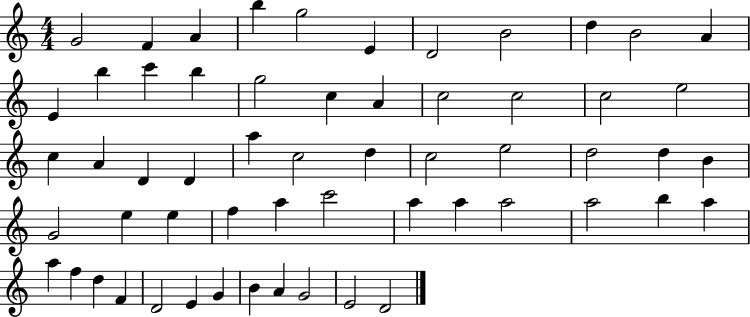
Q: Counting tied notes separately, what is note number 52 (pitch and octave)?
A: E4